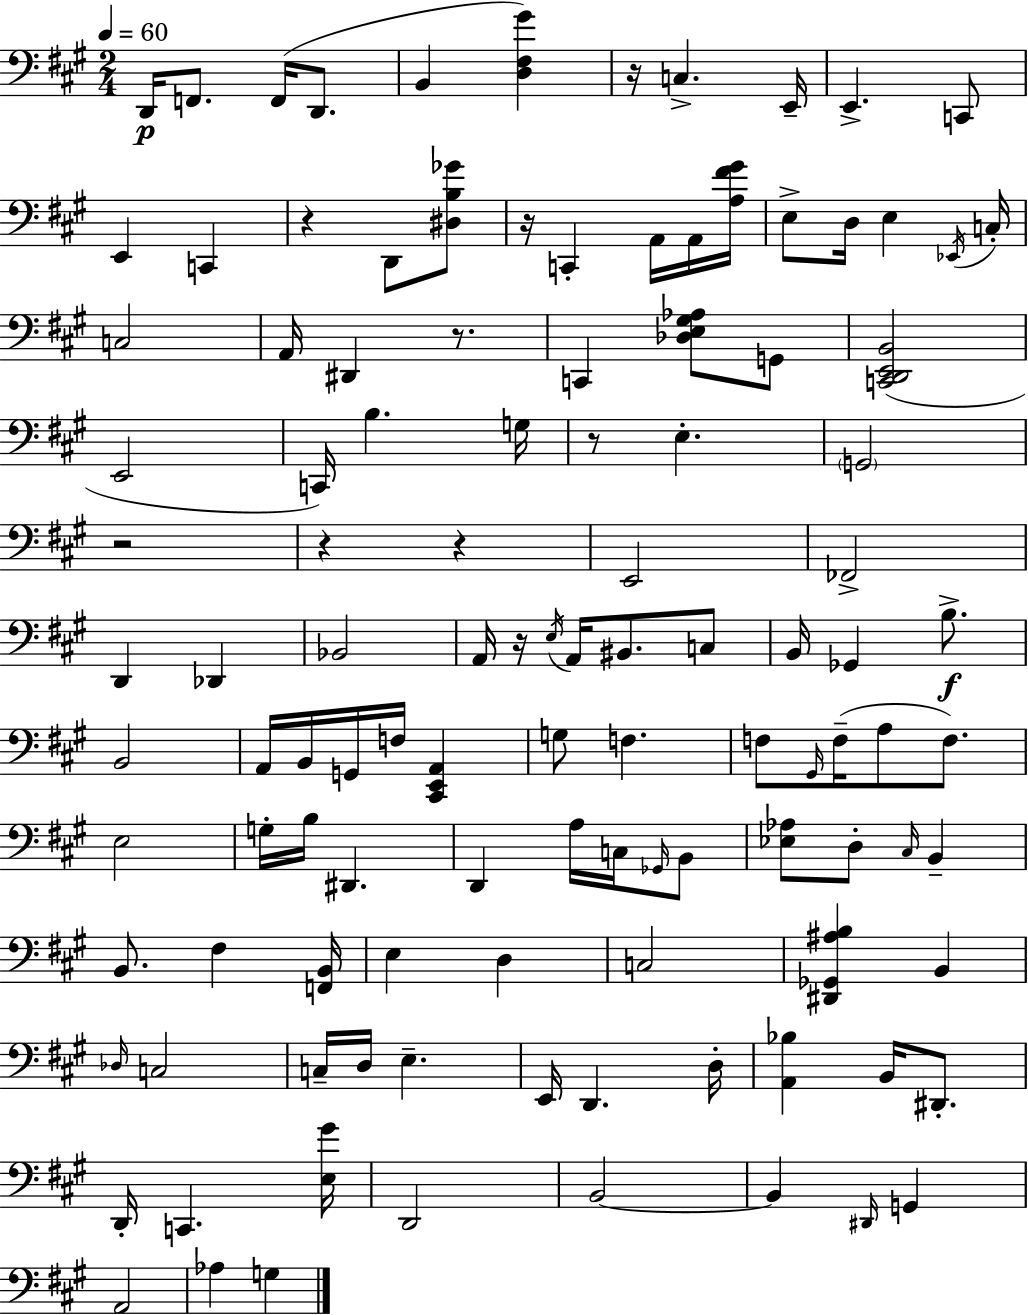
X:1
T:
M:2/4
L:1/8
Q:1/4=60
K:A clef=bass
!p!D,,/2 =F,,3/2 (=F,,/2 D,,3/2 | B,,2 [D,F,G]2) | z/2 !accent!=C,3 !tenuto!E,,/2 | !accent!E,,3 =C,, |
E,,2 =C,,2 | z2 D,, [^D,B,_G] | z/2 .=C,,2 A,,/2 A,,/2 [A,FG]/2 | !accent!E, D,/2 E,2 {/_E,,/2} .=C,/2 |
=C,4 | A,,/2 ^D,,2 z3/2 | =C,,2 [_D,E,G,_A,] =G,, | ([=C,,D,,E,,B,,]4 |
E,,4 | =C,,/2) B,3 =G,/2 | z .E,3 | =G,,4 |
z4 | z2 z2 | E,,4 | !accent!_F,,4 |
D,,2 _D,,2 | _B,,4 | A,,/2 z/2 {/E,/2} A,,/2 ^B,,3/2 =C, | B,,/2 _G,,2 !f!!accent!B,3/2 |
B,,4 | A,,/2 B,,/2 =G,,/2 =F,/2 [C,,E,,A,,]2 | =G, =F,3 | =F, {G,,/2} (!tenuto!=F,/2 A, =F,3/2) |
E,4 | .=G,/2 B,/2 ^D,,3 | D,,2 A,/2 =C,/2 {_G,,/2} B,, | [_E,_A,] .D, {C,/2} !tenuto!B,,2 |
B,,3/2 F,2 [=F,,B,,]/2 | E,2 D,2 | =C,4 | [^D,,_G,,^A,B,]2 B,,2 |
{_D,/2} =C,4 | !tenuto!=C,/2 D,/2 !tenuto!E,3 | E,,/2 D,,3 .D,/2 | [A,,_B,]2 =B,,/2 .^D,,3/2 |
.D,,/2 =C,,3 [E,G]/2 | D,,4 | B,,4- | B,,2 {^D,,/2} =G,,2 |
A,,4 | _A,2 =G,2 |]